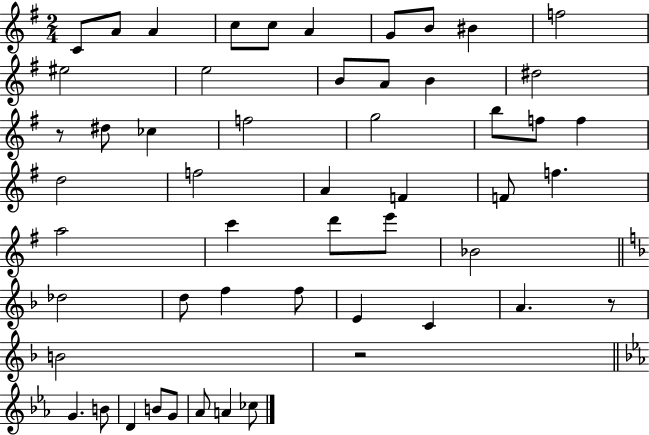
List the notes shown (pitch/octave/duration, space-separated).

C4/e A4/e A4/q C5/e C5/e A4/q G4/e B4/e B#4/q F5/h E#5/h E5/h B4/e A4/e B4/q D#5/h R/e D#5/e Cb5/q F5/h G5/h B5/e F5/e F5/q D5/h F5/h A4/q F4/q F4/e F5/q. A5/h C6/q D6/e E6/e Bb4/h Db5/h D5/e F5/q F5/e E4/q C4/q A4/q. R/e B4/h R/h G4/q. B4/e D4/q B4/e G4/e Ab4/e A4/q Cb5/e